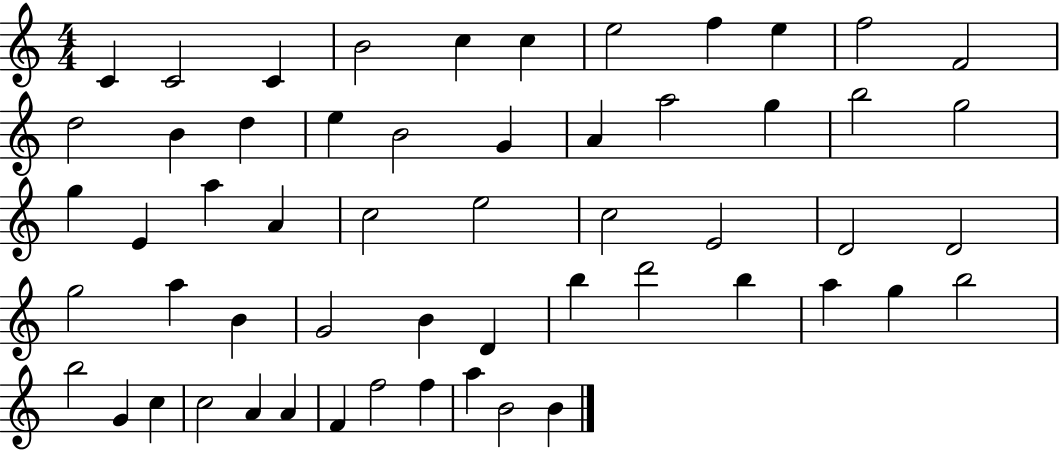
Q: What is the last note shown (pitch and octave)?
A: B4